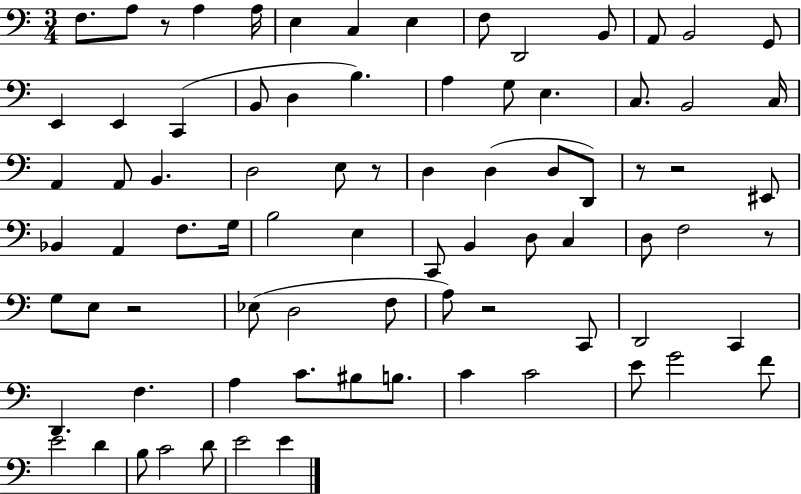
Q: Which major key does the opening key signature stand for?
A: C major